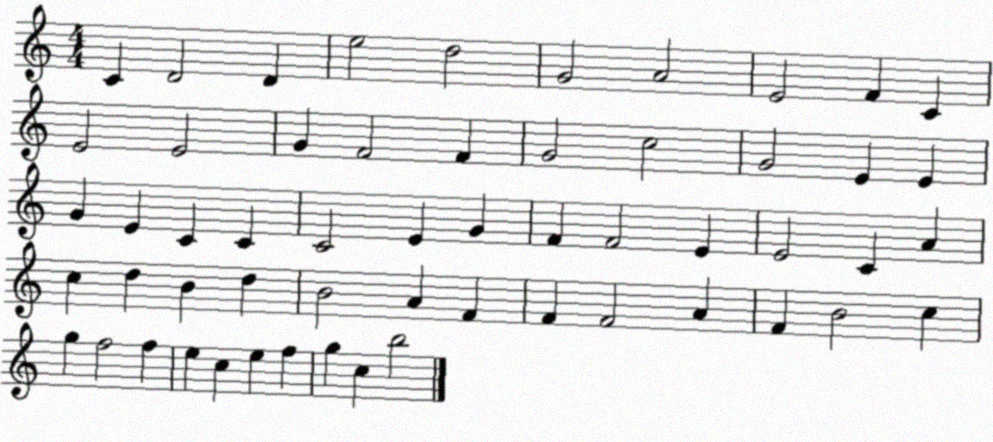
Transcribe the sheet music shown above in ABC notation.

X:1
T:
M:4/4
L:1/8
K:C
C2 D4 D2 | e4 d4 | G4 A4 | E4 F2 C2 |
E4 E4 | G2 F4 F2 | G4 c4 | G4 E2 E2 |
G2 E2 C2 C2 | C4 E2 G2 | F2 F4 E2 | E4 C2 A2 |
c2 d2 B2 d2 | B4 A2 F2 | F2 F4 A2 | F2 B4 c2 |
g2 f4 f2 | e2 c2 e2 f2 | g2 c2 b4 |]